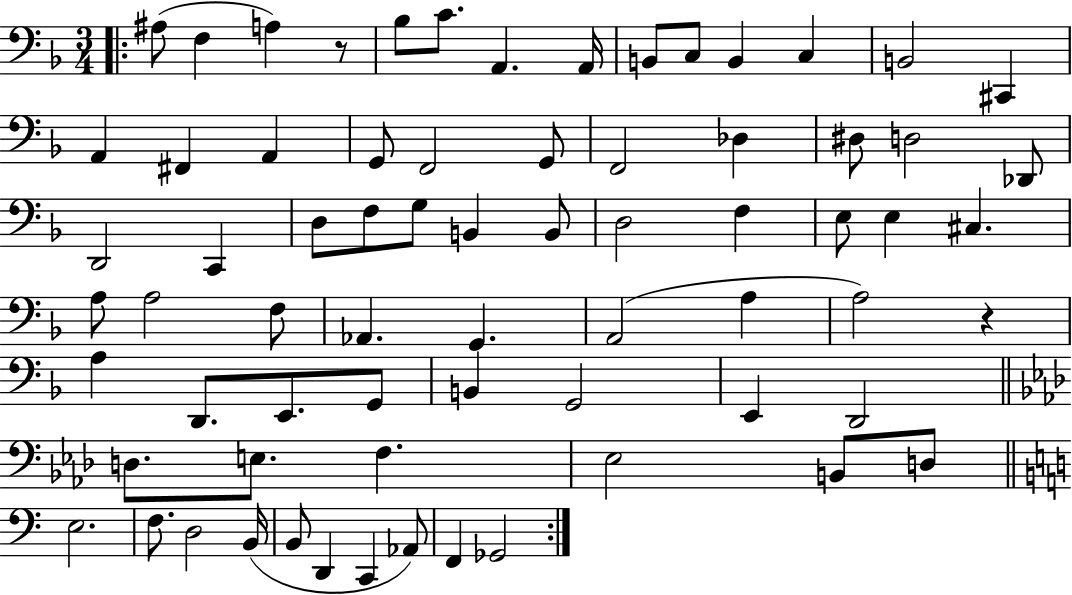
X:1
T:
M:3/4
L:1/8
K:F clef=bass
|: (^A, F,2 =A,2) z | B, C3/2 A,,3 A,,/2 | =B,, C, =B,,2 C,2 | =B,,4 ^C,,2 |
A,,2 ^F,,2 A,,2 | G,, F,,4 G,, | F,,4 _D,2 | ^D, =D,4 _D,, |
D,,4 C,,2 | D, F, G, =B,,2 =B,, | D,4 F,2 | E, E,2 ^C,3 |
A, A,4 F, | _A,,3 G,,3 | (A,,4 A,2 | A,4) z2 |
A,2 D,,3/2 E,,3/2 G,, | =B,,2 G,,4 | E,,2 D,,4 ||
K:Ab clef=bass
=D,3/2 =E,3/2 F,3 | E,4 =B,, =D, ||
K:Am clef=bass
E,6 | F,3/2 D,4 (B,,/2 | B,, D,,2 C,,2 _A,,) | F,,2 _G,,4 :|